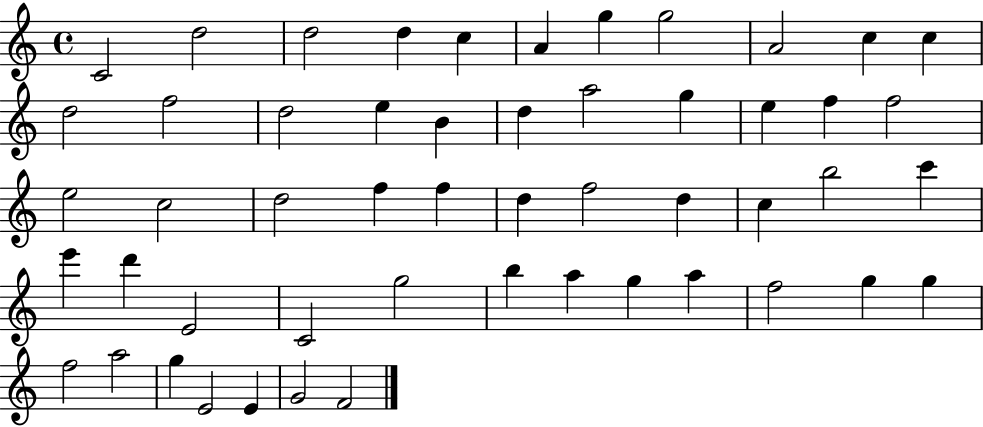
{
  \clef treble
  \time 4/4
  \defaultTimeSignature
  \key c \major
  c'2 d''2 | d''2 d''4 c''4 | a'4 g''4 g''2 | a'2 c''4 c''4 | \break d''2 f''2 | d''2 e''4 b'4 | d''4 a''2 g''4 | e''4 f''4 f''2 | \break e''2 c''2 | d''2 f''4 f''4 | d''4 f''2 d''4 | c''4 b''2 c'''4 | \break e'''4 d'''4 e'2 | c'2 g''2 | b''4 a''4 g''4 a''4 | f''2 g''4 g''4 | \break f''2 a''2 | g''4 e'2 e'4 | g'2 f'2 | \bar "|."
}